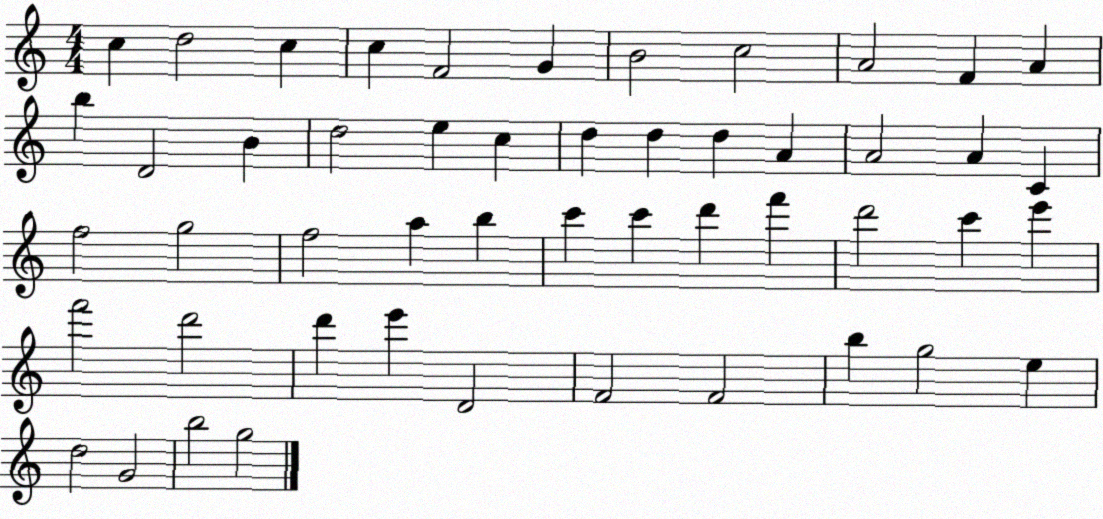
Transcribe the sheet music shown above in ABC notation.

X:1
T:
M:4/4
L:1/8
K:C
c2 d4 c2 | c2 F4 G2 | B4 c4 | A4 F2 A2 |
b2 D4 B2 | d4 e2 c2 | d2 d2 d2 A2 | A4 A2 C2 |
f4 g4 | f4 a2 b2 | c'2 c'2 d'2 f'2 | d'4 c'2 e'2 |
f'4 d'4 | d'2 e'2 D4 | F4 F4 | b2 g4 e2 |
d4 G4 | b4 g4 |]